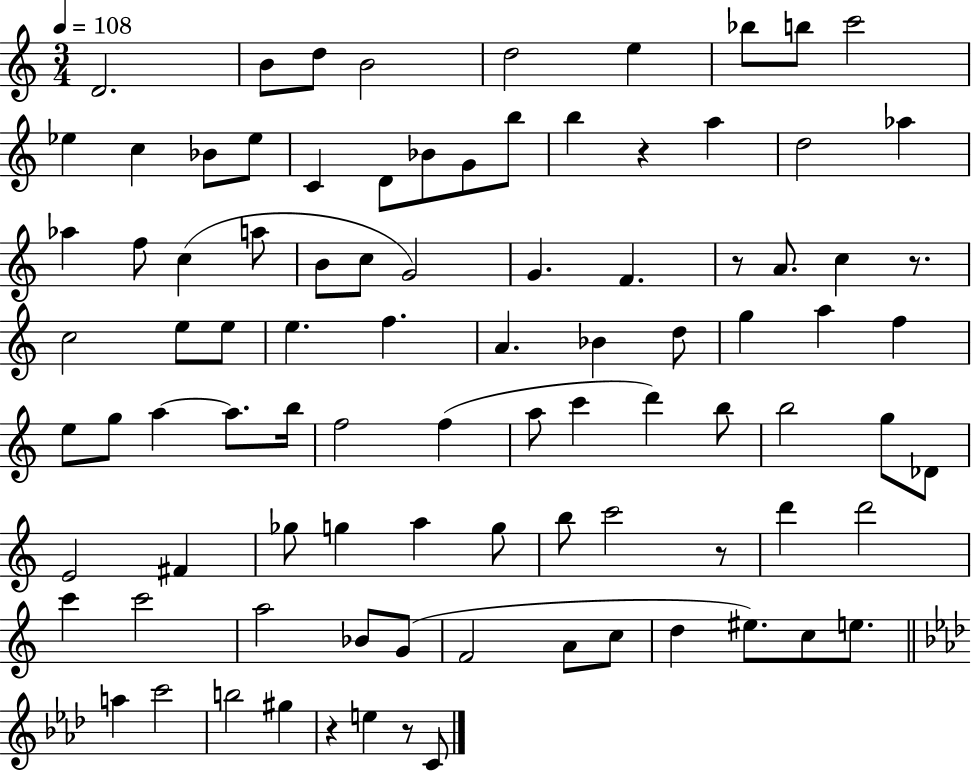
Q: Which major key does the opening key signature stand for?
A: C major